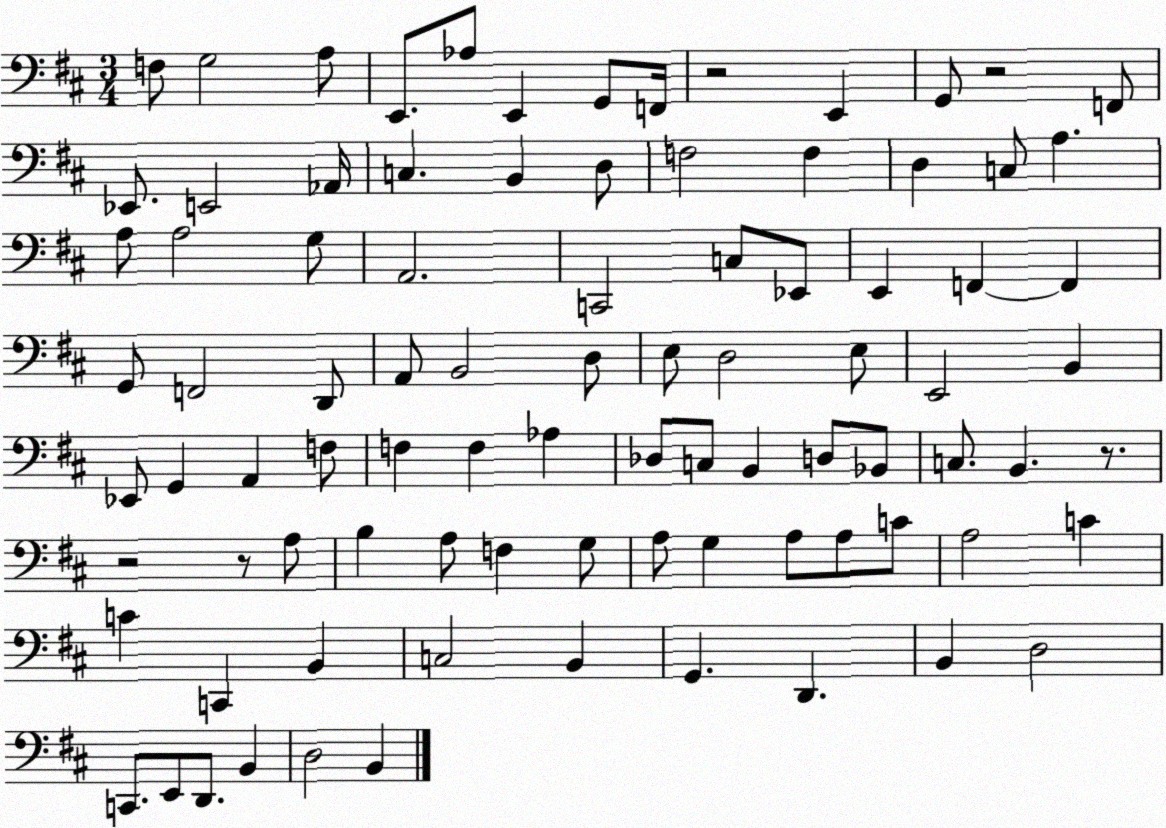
X:1
T:
M:3/4
L:1/8
K:D clef=bass
=F, G,4 A, | E,,3/2 _A, E,,2 G,, =F,,/2 | z4 E,,2 | G,, z4 =F,, |
_E,,3/2 =E,,4 _A,,/2 | =C,3 B,,2 D, | =F,4 =F,2 | D,2 =C, A,3 |
A, A,4 G, | A,,6 | =C,,4 =C, _E,, | E,,2 =F,,2- =F,,2 |
G,, =F,,4 D,, | A,, B,,4 D, | E, D,4 E, | E,,4 B,,2 |
_E,, G,,2 A,,2 =F, | =F,2 =F,2 _A,2 | _D, =C, B,,2 =D, _B,, | =C,3/2 B,,3 z3/2 |
z4 z A, | B,2 A, =F,2 G, | A, G,2 A, A, =C | A,4 =C2 |
=C2 =C,,2 B,,2 | =C,4 B,,2 | G,,3 D,,3 | B,,2 D,4 |
=C,,3/2 E,, D,,3/2 B,,2 | D,4 B,,2 |]